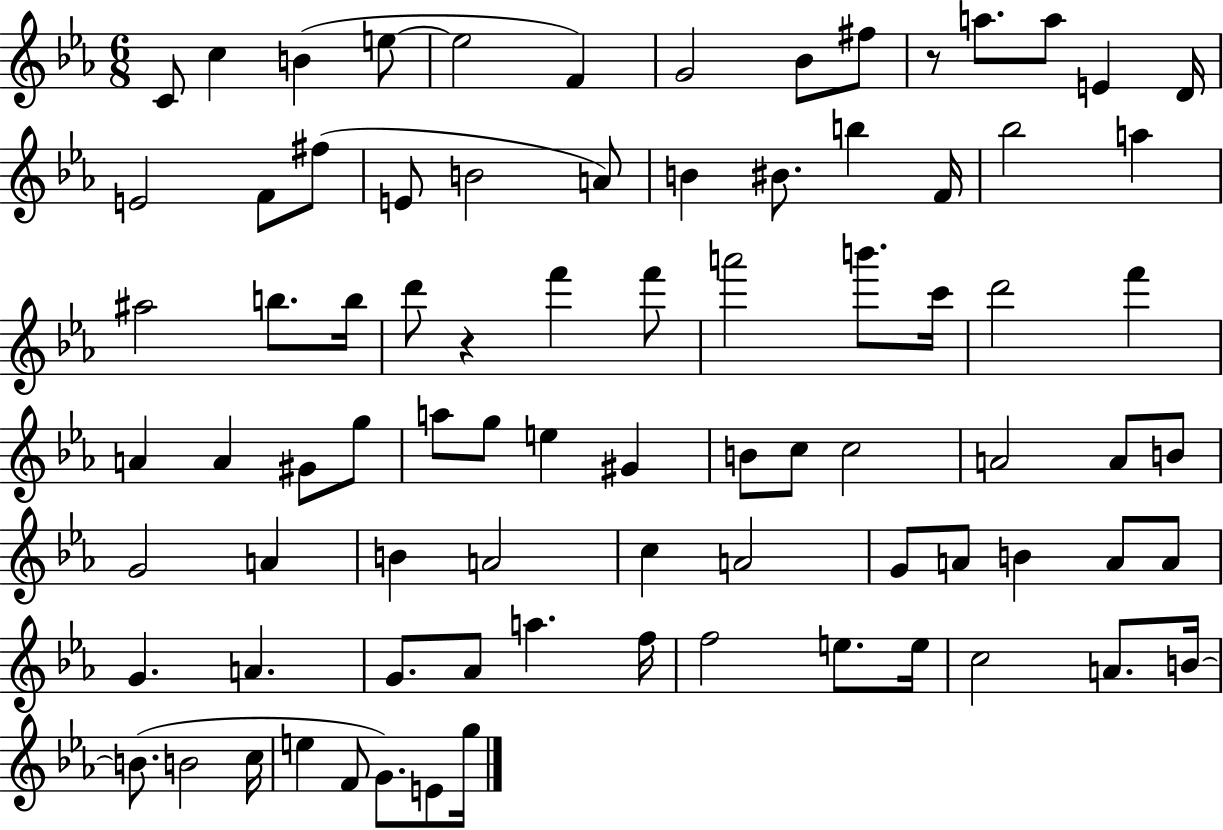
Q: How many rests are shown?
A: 2